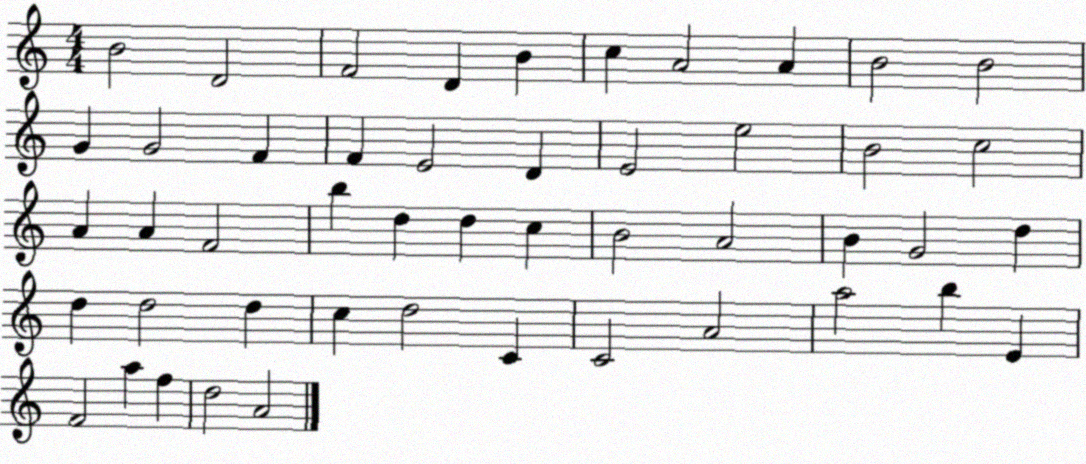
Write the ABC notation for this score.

X:1
T:
M:4/4
L:1/8
K:C
B4 D4 | F4 D2 B2 | c2 A4 A2 | B4 B4 |
G2 G4 F2 | F2 E4 D2 | E4 e4 | B4 c4 |
A2 A2 F4 | b2 d2 d2 c2 | B4 A4 | B2 G4 d2 |
d2 d4 d2 | c2 d4 C2 | C4 A4 | a4 b2 E2 |
F4 a2 f2 | d4 A4 |]